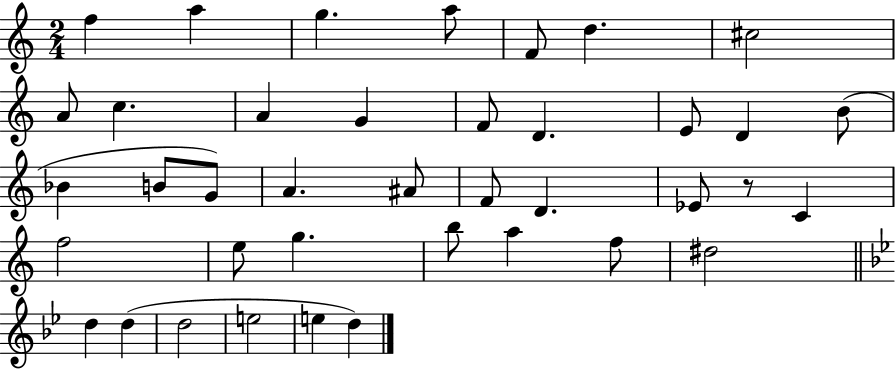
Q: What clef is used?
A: treble